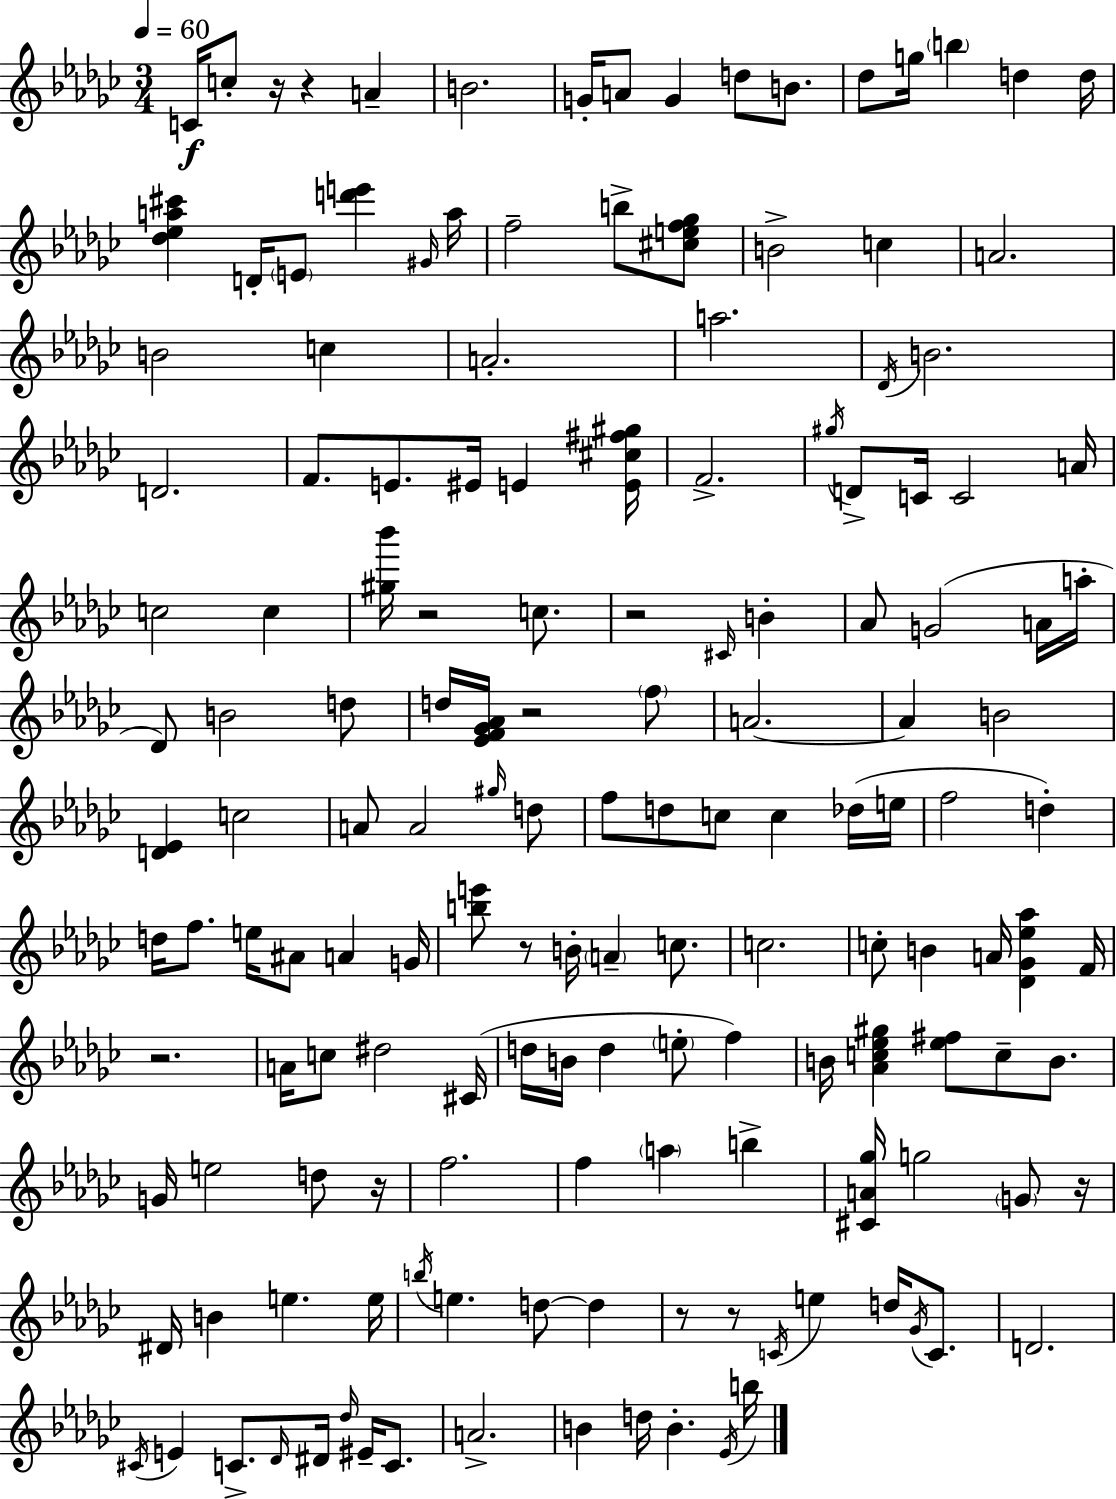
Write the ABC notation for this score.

X:1
T:
M:3/4
L:1/8
Q:1/4=60
K:Ebm
!f!=C/2 .=c z/2 z2 !tenuto!=A2 | =B6 | .=G/2 =A =G2 =d =B3/2 | d =g/2 =b2 =d2 =d/2 |
[de=a^c']2 .=D/2 =E [=d'=e']2 {^G/2} =a/2 | !tenuto!f4 !accent!=b [^c=efg] | !accent!=B4 =c2 | =A6 |
=B4 =c2 | .=A6 | =a6 | {/D/2} =B6 |
=D6 | F3/2 =E3/2 ^E/2 =E2 [=E^c^f^g]/2 | !accent!F6 | {/^g/2} !accent!=D =C/2 =C4 =A/2 |
=c4 =c2 | [^gb']/2 z4 =c3/2 | z4 {^C/2} .=B2 | A (=G4 =A/2 .=a/2 |
D) =B4 =d | =d/2 [EFGA]/2 z4 f | =A6- | =A2 =B4 |
[=DE]2 =c4 | =A =A4 {^g/2} =d | f =d =c =c2 (_d/2 =e/2 | f4 .=d2) |
=d/2 f3/2 =e/2 ^A =A2 =G/2 | [=b=e'] z .=B/2 !tenuto!=A2 =c3/2 | =c6 | .=c =B2 =A/2 [DGe_a]2 F/2 |
z6 | =A/2 =c ^d4 (^C/2 | =d/2 =B/2 =d2 .=e f2) | =B/2 [A=ce^g]2 [e^f] !tenuto!=c =B3/2 |
=G/2 =e4 =d z/2 | f6 | f2 =a2 !accent!=b2 | [^C=Ag]/2 =g4 =G z/2 |
^D/2 =B2 =e3 =e/2 | {/=b/2} =e3 =d- =d2 | z z {/=C/2} =e2 =d/2 {/G/2} =C3/2 | =D6 |
{/^C/2} =E2 !accent!=C3/2 {D/2} ^D/2 {_d/2} !tenuto!^E/2 =C3/2 | !accent!=A6 | =B2 =d/2 .=B3 {/E/2} =b/2 |]